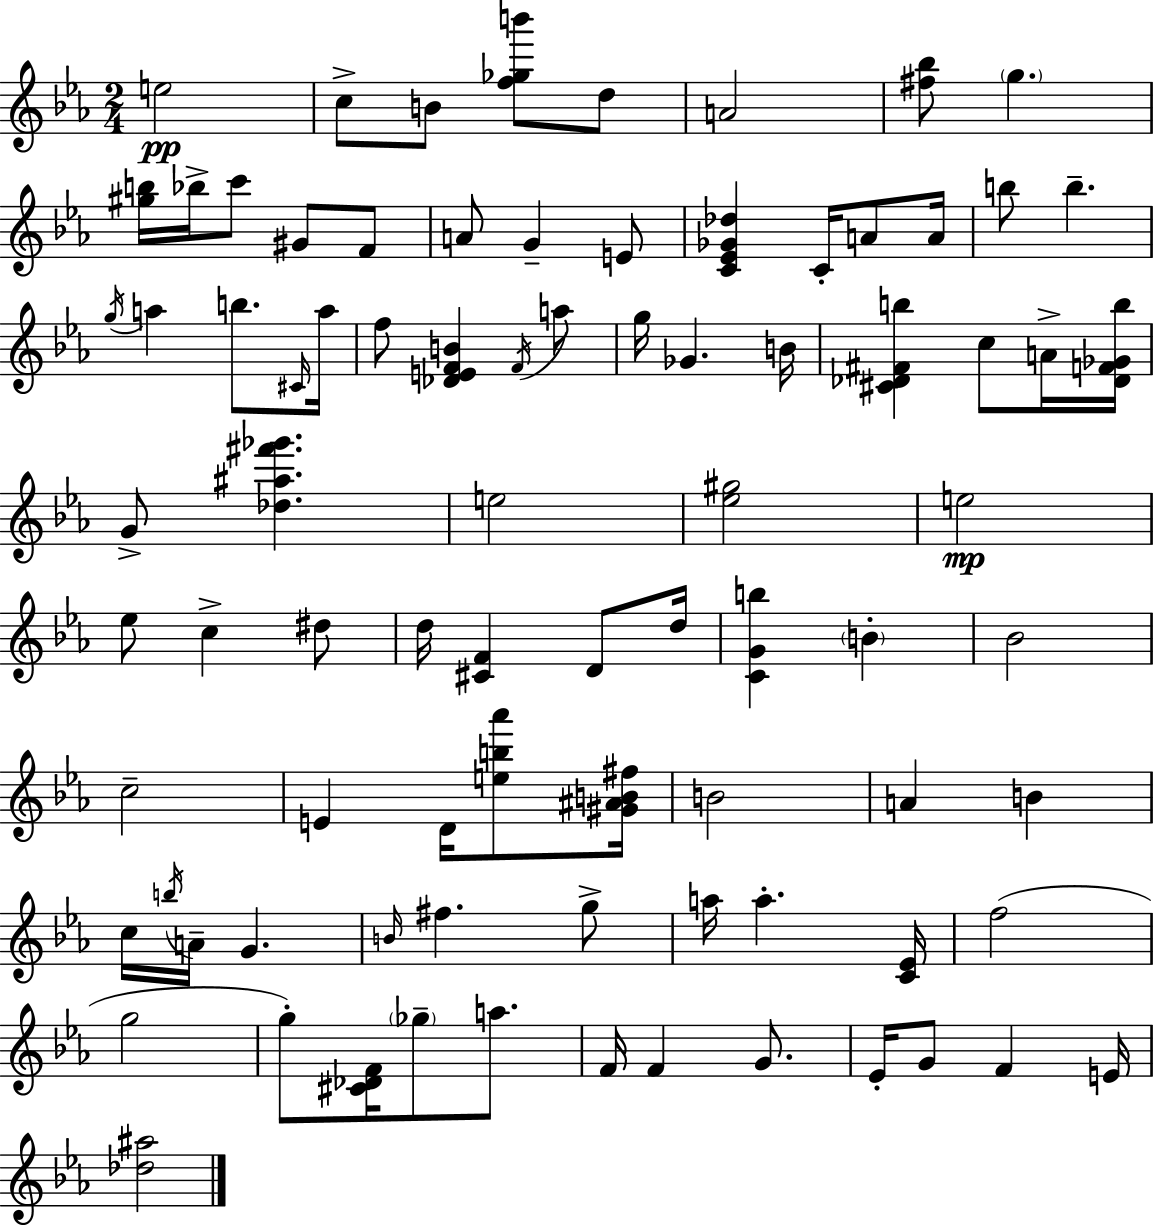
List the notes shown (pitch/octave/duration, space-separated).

E5/h C5/e B4/e [F5,Gb5,B6]/e D5/e A4/h [F#5,Bb5]/e G5/q. [G#5,B5]/s Bb5/s C6/e G#4/e F4/e A4/e G4/q E4/e [C4,Eb4,Gb4,Db5]/q C4/s A4/e A4/s B5/e B5/q. {G5/s} A5/q B5/e. {C#4/s} A5/s F5/e [Db4,E4,F4,B4]/q {F4/s} A5/e G5/s Gb4/q. B4/s [C#4,Db4,F#4,B5]/q C5/e A4/s [Db4,F4,Gb4,B5]/s G4/e [Db5,A#5,F#6,Gb6]/q. E5/h [Eb5,G#5]/h E5/h Eb5/e C5/q D#5/e D5/s [C#4,F4]/q D4/e D5/s [C4,G4,B5]/q B4/q Bb4/h C5/h E4/q D4/s [E5,B5,Ab6]/e [G#4,A#4,B4,F#5]/s B4/h A4/q B4/q C5/s {B5/s} A4/s G4/q. {B4/s} F#5/q. G5/e A5/s A5/q. [C4,Eb4]/s F5/h G5/h G5/e [C#4,Db4,F4]/s Gb5/e A5/e. F4/s F4/q G4/e. Eb4/s G4/e F4/q E4/s [Db5,A#5]/h